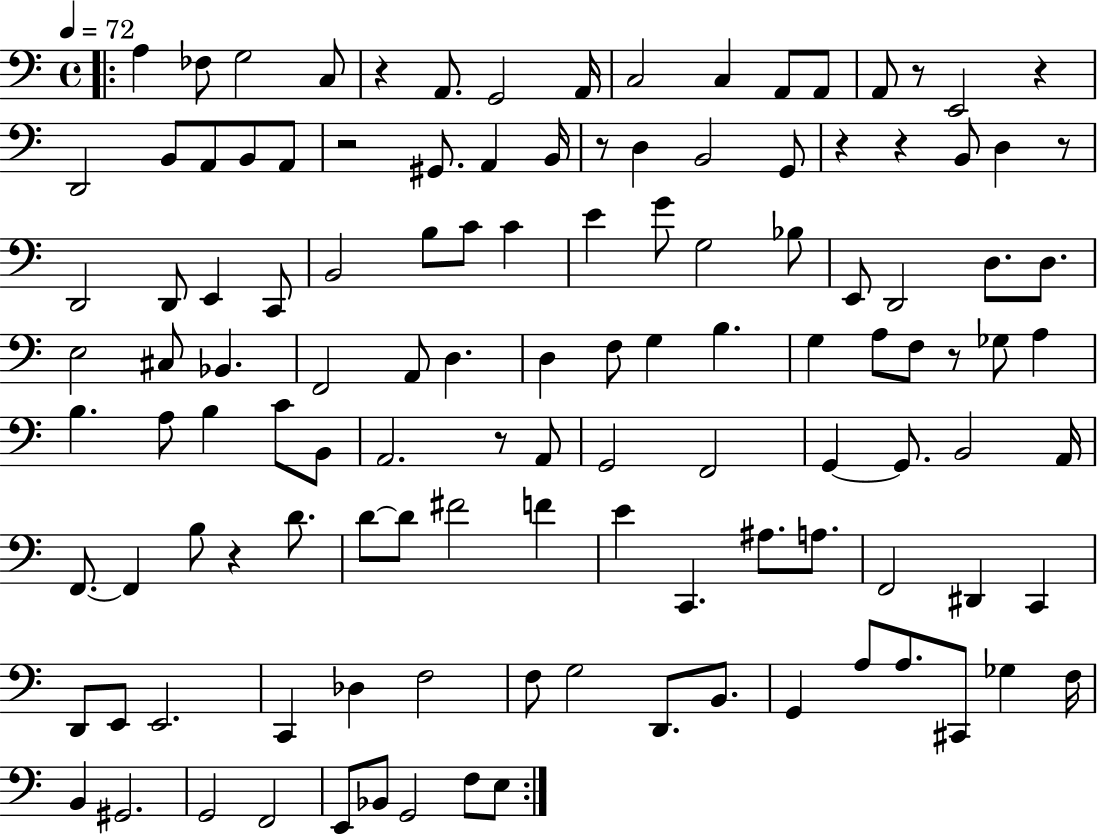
A3/q Fb3/e G3/h C3/e R/q A2/e. G2/h A2/s C3/h C3/q A2/e A2/e A2/e R/e E2/h R/q D2/h B2/e A2/e B2/e A2/e R/h G#2/e. A2/q B2/s R/e D3/q B2/h G2/e R/q R/q B2/e D3/q R/e D2/h D2/e E2/q C2/e B2/h B3/e C4/e C4/q E4/q G4/e G3/h Bb3/e E2/e D2/h D3/e. D3/e. E3/h C#3/e Bb2/q. F2/h A2/e D3/q. D3/q F3/e G3/q B3/q. G3/q A3/e F3/e R/e Gb3/e A3/q B3/q. A3/e B3/q C4/e B2/e A2/h. R/e A2/e G2/h F2/h G2/q G2/e. B2/h A2/s F2/e. F2/q B3/e R/q D4/e. D4/e D4/e F#4/h F4/q E4/q C2/q. A#3/e. A3/e. F2/h D#2/q C2/q D2/e E2/e E2/h. C2/q Db3/q F3/h F3/e G3/h D2/e. B2/e. G2/q A3/e A3/e. C#2/e Gb3/q F3/s B2/q G#2/h. G2/h F2/h E2/e Bb2/e G2/h F3/e E3/e